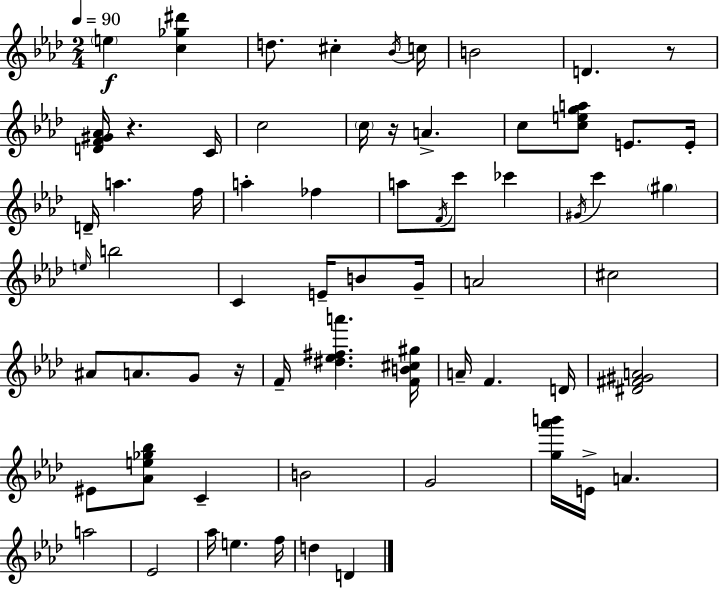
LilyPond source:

{
  \clef treble
  \numericTimeSignature
  \time 2/4
  \key f \minor
  \tempo 4 = 90
  \parenthesize e''4\f <c'' ges'' dis'''>4 | d''8. cis''4-. \acciaccatura { bes'16 } c''16 | b'2 | d'4. r8 | \break <d' f' gis' aes'>16 r4. c'16 | c''2 | \parenthesize c''16 r16 a'4.-> | c''8 <c'' e'' g'' a''>8 e'8. e'16-. | \break d'16-- a''4. f''16 | a''4-. fes''4 | a''8 \acciaccatura { f'16 } c'''8 ces'''4 | \acciaccatura { gis'16 } c'''4 \parenthesize gis''4 | \break \grace { e''16 } b''2 | c'4 e'16-- b'8 g'16-- | a'2 | cis''2 | \break ais'8 a'8. g'8 r16 | f'16-- <dis'' ees'' fis'' a'''>4. <f' b' cis'' gis''>16 | a'16-- f'4. d'16 | <dis' fis' gis' a'>2 | \break eis'8 <aes' e'' ges'' bes''>8 c'4-- | b'2 | g'2 | <g'' aes''' b'''>16 e'16-> a'4. | \break a''2 | ees'2 | aes''16 e''4. f''16 | d''4 d'4 | \break \bar "|."
}